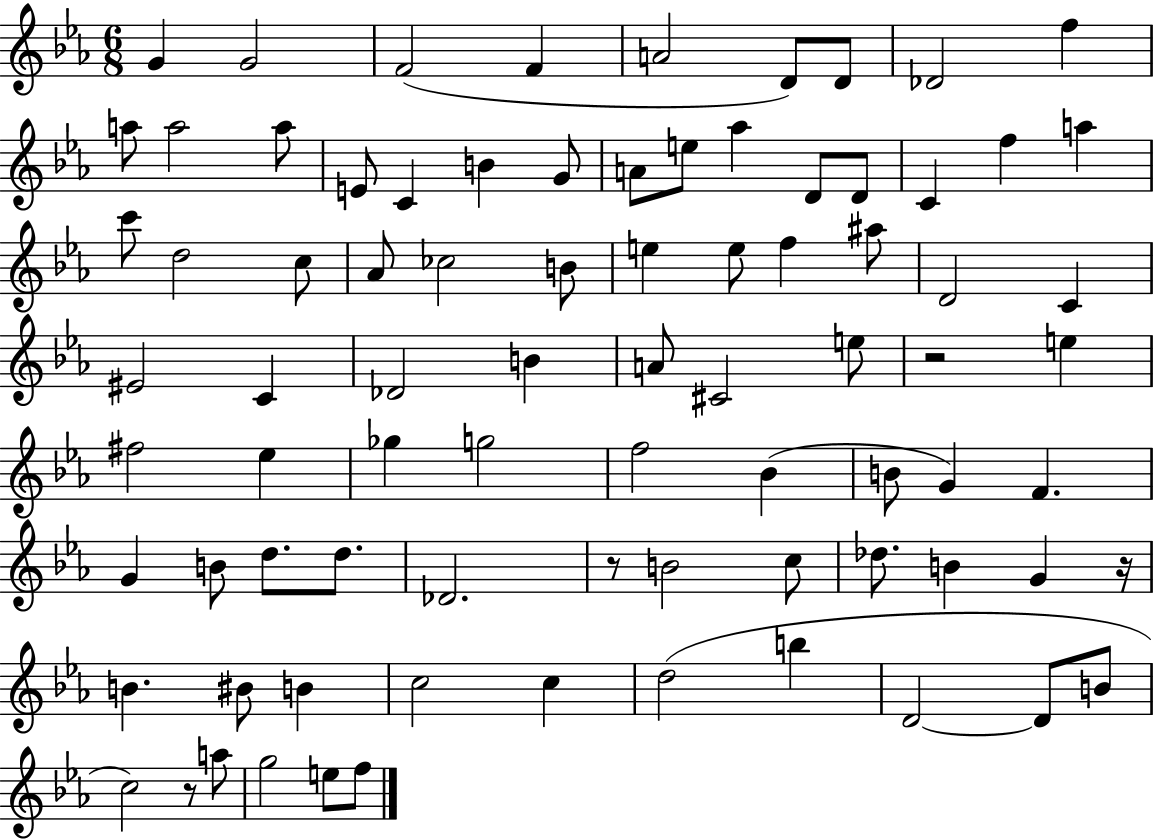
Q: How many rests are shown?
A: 4